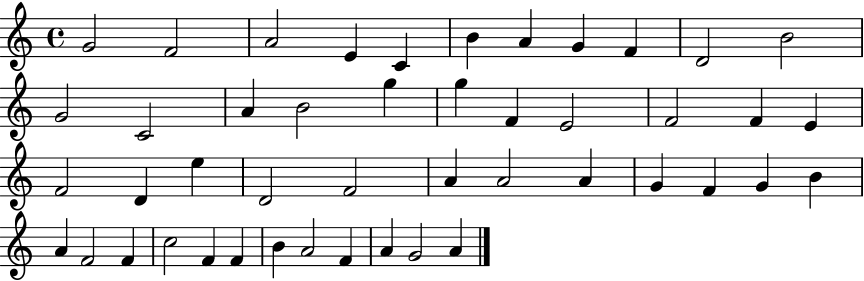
{
  \clef treble
  \time 4/4
  \defaultTimeSignature
  \key c \major
  g'2 f'2 | a'2 e'4 c'4 | b'4 a'4 g'4 f'4 | d'2 b'2 | \break g'2 c'2 | a'4 b'2 g''4 | g''4 f'4 e'2 | f'2 f'4 e'4 | \break f'2 d'4 e''4 | d'2 f'2 | a'4 a'2 a'4 | g'4 f'4 g'4 b'4 | \break a'4 f'2 f'4 | c''2 f'4 f'4 | b'4 a'2 f'4 | a'4 g'2 a'4 | \break \bar "|."
}